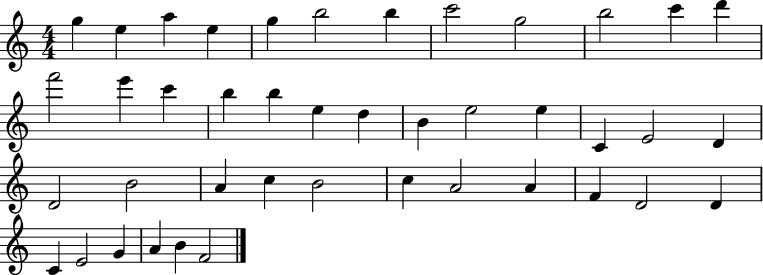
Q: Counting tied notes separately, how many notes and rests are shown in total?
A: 42